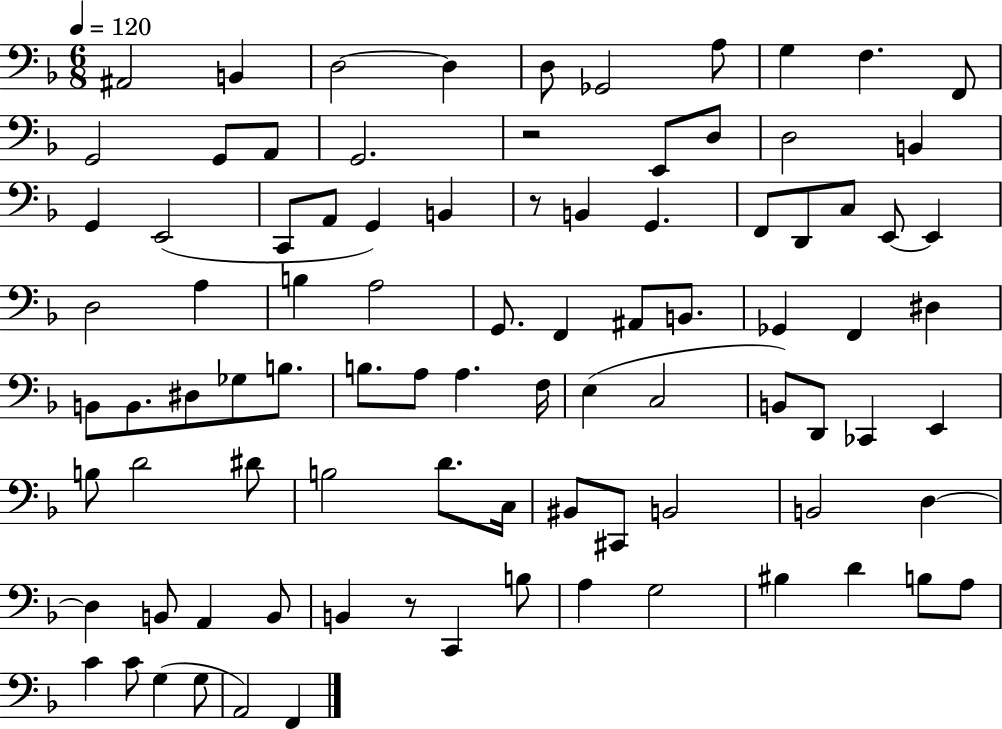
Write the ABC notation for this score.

X:1
T:
M:6/8
L:1/8
Q:1/4=120
K:F clef=bass
^A,,4 =B,,2 | D,4- D,2 | D, _G,,4 A, | G,2 F,3 F,, |
G,,4 G,, A,, | G,,6 | z4 E,, D, | D,4 =B,,2 |
G,,2 (E,,4 | C,, A,, G,,2) =B,,2 | z =B,,2 G,,3 | F,, D,, C, E,,- E,,2 |
D,4 A,2 | =B,2 A,4 | G,,3/2 F,,2 ^A,, =B,,3/2 | _G,,2 F,,2 ^D,2 |
=B,, =B,,3/2 ^D, _G, =B,3/2 | =B,3/2 A, A,3 F,/2 | (E,2 C,4 | =B,,) D,, _C,,2 E,,2 |
=B, D4 ^D | =B,4 D3/2 C,/2 | ^B,, ^C,, =B,,4 | =B,,4 D,2- |
D,2 =B,, A,,2 =B,, | =B,,2 z C,,2 =B, | A,2 G,4 | ^B,2 D2 =B, A, |
C2 C (G,2 G, | A,,4) F,,2 |]